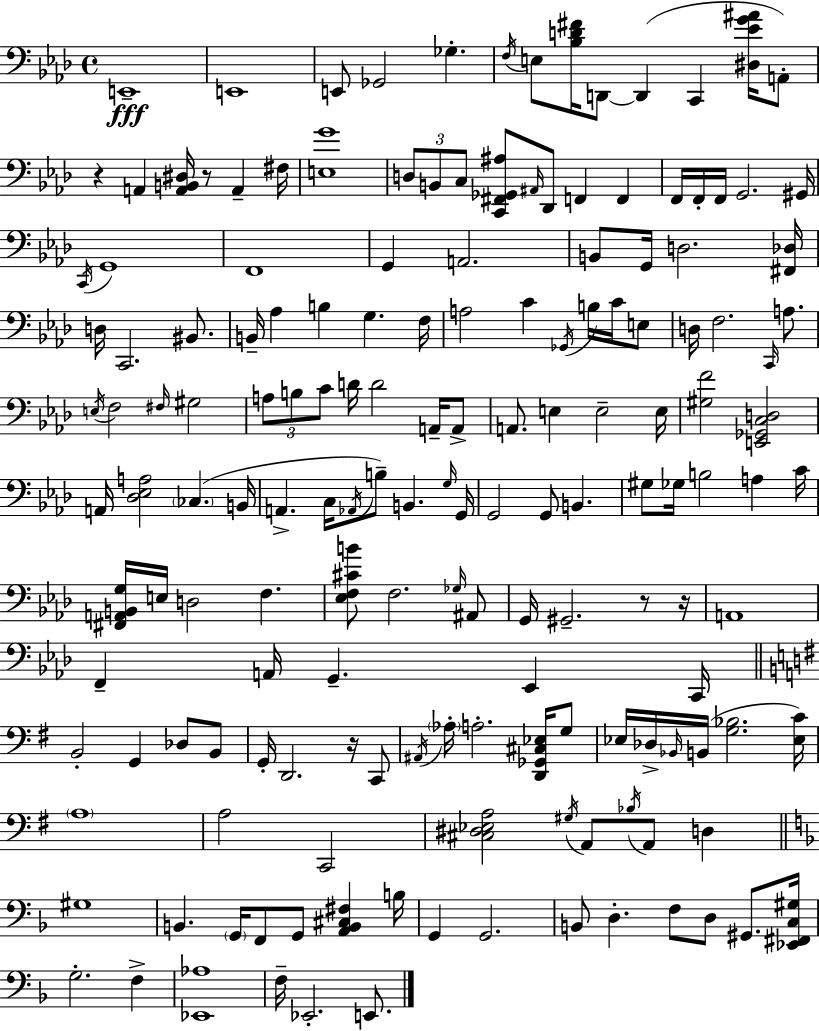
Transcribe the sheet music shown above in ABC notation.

X:1
T:
M:C
L:1/8
K:Fm clef=bass
!fff!!tenuto!=E,,8 | =E,,8 | =E,, _G,,4 ._G,3 | {/F,/2} =E, [B,=D^F]/2 =D,,- (=D,,2 C,,2 [^D,_EG^A]/2 .=A,,) |
z2 =A,,2 [=A,,=B,,^D,]/2 z !tenuto!=A,,2 ^F,/2 | [=E,G]8 | (3=D, =B,, C, [C,,^F,,_G,,^A,] {^A,,/2} _D,, =F,,2 =F,,2 | F,,/2 .F,,/2 F,,/2 G,,6 ^G,,/2 |
{/C,,/2} G,,8 | F,,8 | G,,2 =A,,6 | =B,, G,,/2 =D,6 [^F,,_D,]/2 |
=D,/2 C,,6 ^B,,3/2 | !tenuto!=B,,/2 A,2 =B,2 G,3 F,/2 | =A,4 C2 {/_G,,/2} =B,/2 C/2 =E, | =D,/2 F,6 {C,,/2} =A,3/2 |
{/=E,/2} F,4 {^F,/2} ^G,4 | (3=A, =B, C =D/2 =D4 !tenuto!=A,,/2 !accent!=A,, | =A,,3/2 =E,2 !tenuto!=E,4 =E,/2 | [^G,F]4 [=E,,_G,,C,=D,]4 |
=A,,/2 [D,E,=A,]4 (_C,3 =B,,/2 | !accent!=A,,3 C,/2 {/_A,,/2} !tenuto!=B,) =B,,3 {G,/2} G,,/2 | G,,4 G,, =B,,3 | ^G, _G,/2 =B,4 =A,2 C/2 |
[^F,,=A,,=B,,G,]/2 =E,/2 =D,4 =F,3 | [E,F,^C=B] F,6 {_G,/2} ^A,, | G,,/2 !tenuto!^G,,6 z z/2 | =A,,8 |
!tenuto!F,,2 =A,,/2 !tenuto!G,,3 E,,2 C,,/2 ||
K:G clef=bass
.B,,4 G,,2 _D, B,, | .G,,/2 D,,6 z/2 C,, | {/^A,,/2} ._A,/2 .=A,6 [D,,_G,,^C,_E,]/2 =G, | _E,/2 !accent!_D,/2 {_B,,/2} (=B,,/2 [G,_B,]6 [_E,C]/2) |
A,8 | A,4 C,,4 | [^C,^D,_E,A,]4 {/^G,/2} A,, {/_B,/2} A,, =D,2 ||
K:F clef=bass
^G,8 | =B,,3 G,,/2 F,, G,, [A,,=B,,^C,^F,]2 =B,/2 | G,,2 G,,6 | =B,, .D,3 F, D, ^G,,3/2 [_E,,^F,,C,^G,]/2 |
.G,6 !accent!F,2 | [_E,,_A,]8 | !tenuto!F,/2 ._E,,6 =E,,3/2 |]